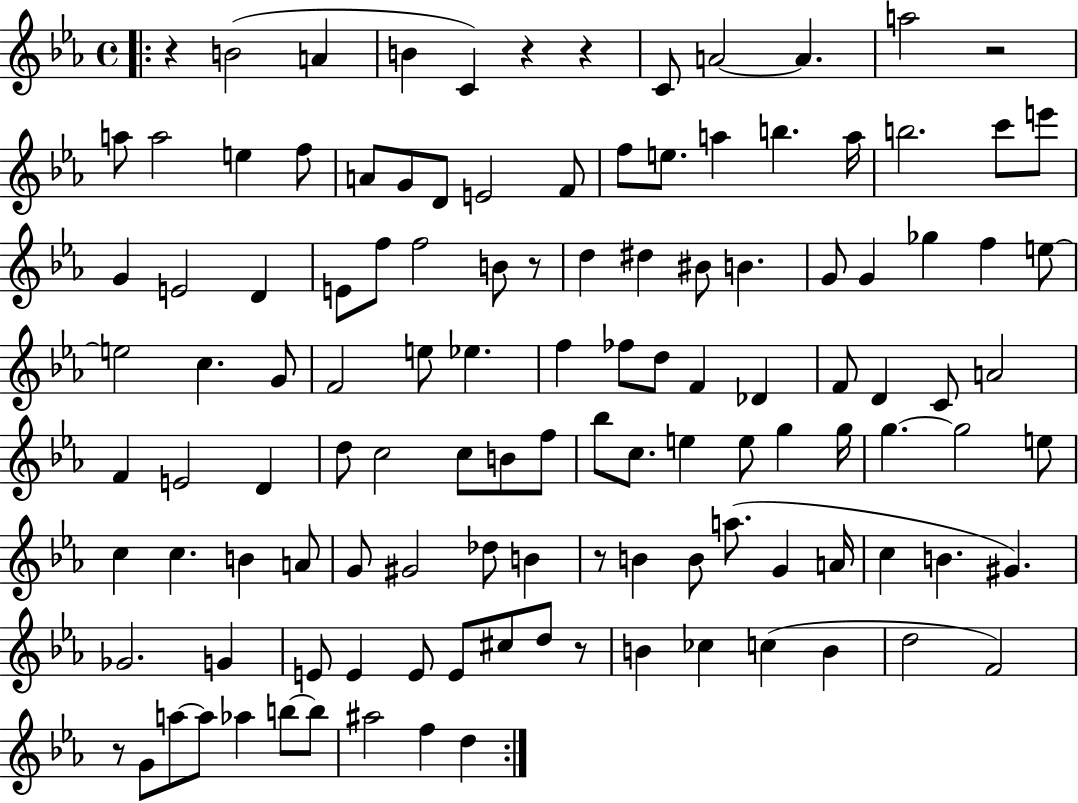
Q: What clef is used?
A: treble